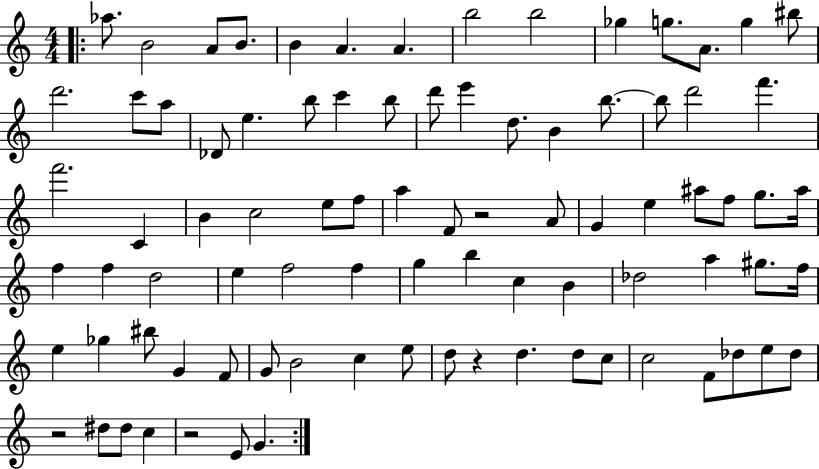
{
  \clef treble
  \numericTimeSignature
  \time 4/4
  \key c \major
  \repeat volta 2 { \bar ".|:" aes''8. b'2 a'8 b'8. | b'4 a'4. a'4. | b''2 b''2 | ges''4 g''8. a'8. g''4 bis''8 | \break d'''2. c'''8 a''8 | des'8 e''4. b''8 c'''4 b''8 | d'''8 e'''4 d''8. b'4 b''8.~ | b''8 d'''2 f'''4. | \break f'''2. c'4 | b'4 c''2 e''8 f''8 | a''4 f'8 r2 a'8 | g'4 e''4 ais''8 f''8 g''8. ais''16 | \break f''4 f''4 d''2 | e''4 f''2 f''4 | g''4 b''4 c''4 b'4 | des''2 a''4 gis''8. f''16 | \break e''4 ges''4 bis''8 g'4 f'8 | g'8 b'2 c''4 e''8 | d''8 r4 d''4. d''8 c''8 | c''2 f'8 des''8 e''8 des''8 | \break r2 dis''8 dis''8 c''4 | r2 e'8 g'4. | }
}